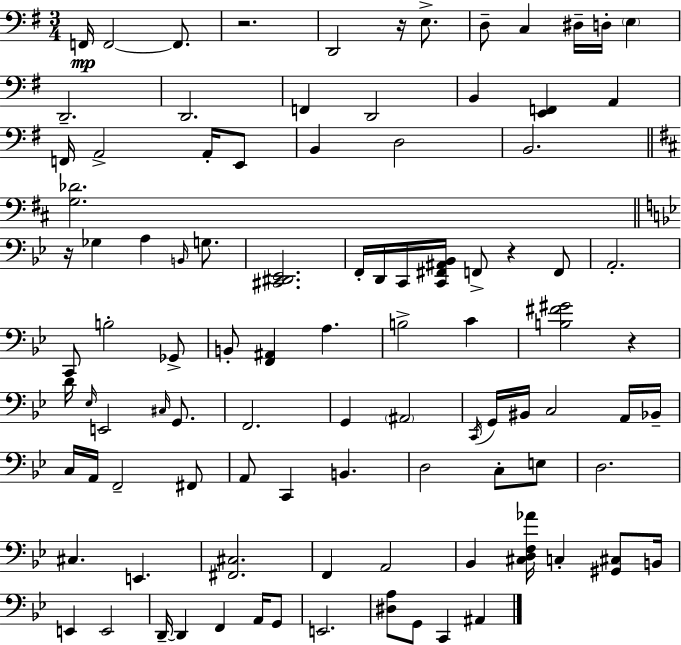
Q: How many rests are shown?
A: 5